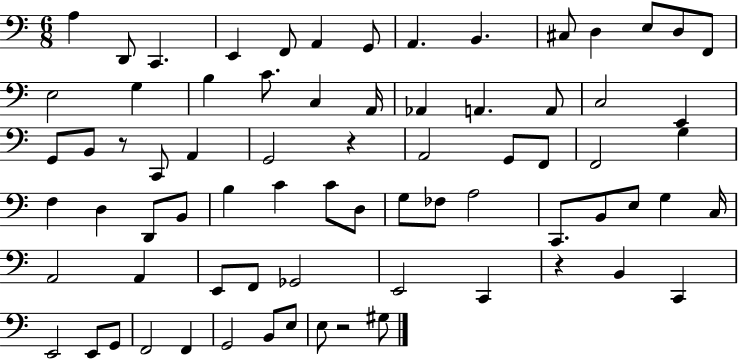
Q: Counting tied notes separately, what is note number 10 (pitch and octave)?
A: C#3